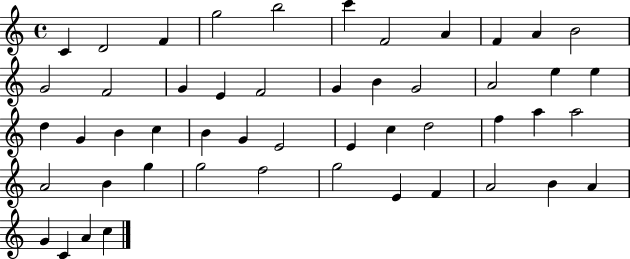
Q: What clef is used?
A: treble